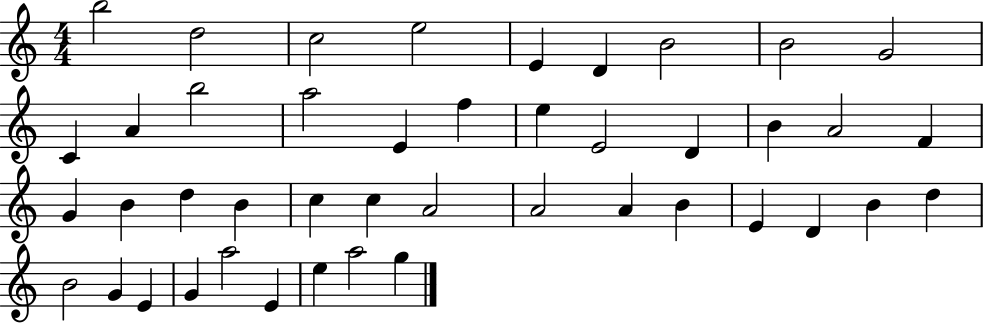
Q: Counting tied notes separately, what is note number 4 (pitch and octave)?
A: E5